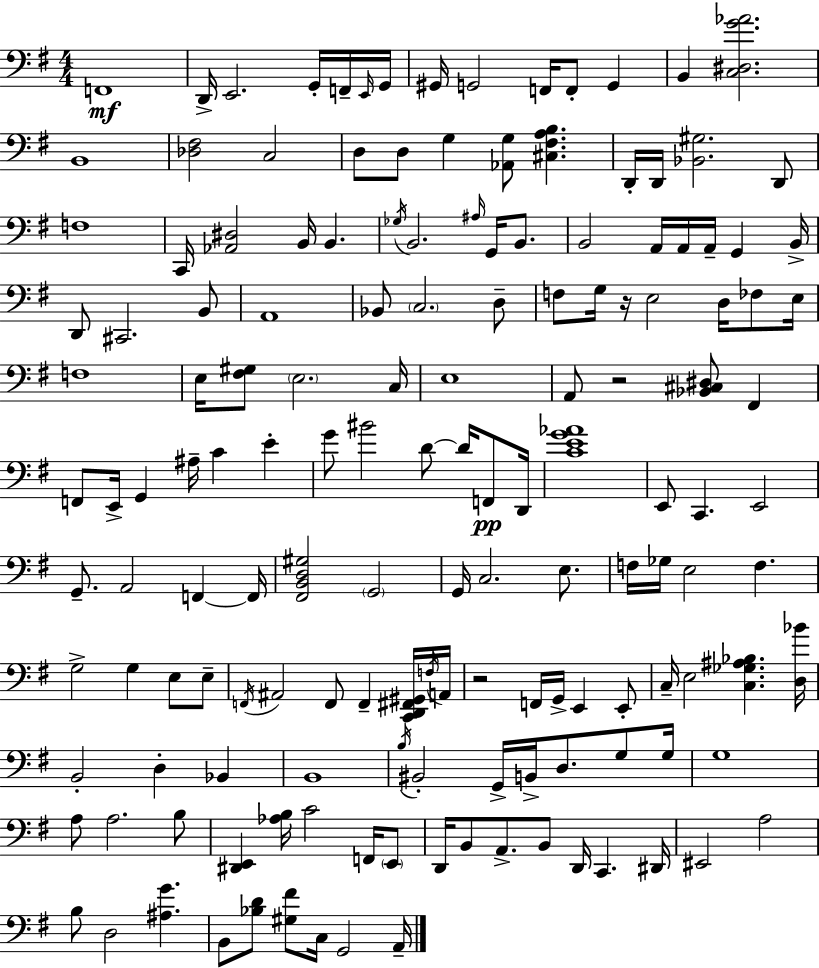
X:1
T:
M:4/4
L:1/8
K:G clef=bass
!mf!=F,,8 | !accent!D,,/2 E,,6 .G,,/2 !tenuto!=F,,/2 {E,,/2} G,,/2 | ^G,,/2 =G,,4 =F,,/2 .=F,, =G,,2 | B,,2 [C,^D,G_A]6 |
B,,8 | [_D,F,]4 C,4 | D, D, G,2 [_A,,G,] [^C,F,=A,B,]3 | .D,,/2 D,,/2 [_B,,^G,]6 D,, |
=F,8 | C,,/2 [_A,,^D,]4 B,,/2 B,,3 | {/_G,/2} B,,6 {^A,/2} =G,,/2 B,,3/2 | B,,4 A,,/2 A,,/2 !tenuto!A,,/2 G,,2 !accent!B,,/2 |
D,, ^C,,6 B,, | A,,8 | _B,, C,6 !tenuto!D, | =F, G,/2 z/2 E,4 D,/2 _F, E,/2 |
=F,8 | E,/2 [F,^G,] E,6 C,/2 | E,8 | A,, z4 [_B,,^C,^D,] F,,2 |
=F,, !accent!E,,/2 G,,2 !tenuto!^A,/2 C2 .E2 | G ^B4 D- D/2 !pp!=F,, D,,/2 | [CEG_A]8 | E,, C,,3 E,,4 |
!tenuto!G,,3/2 A,,4 =F,,2- =F,,/2 | [F,,B,,D,^G,]4 =G,,4 | G,,/2 C,6 E,3/2 | =F,/2 _G,/2 E,4 =F,3 |
!accent!G,4 G,2 E, !tenuto!E, | {/=F,,/2} ^A,,4 =F,, !tenuto!=F,,2 [C,,D,,^F,,^G,,]/2 {/=F,/2} =A,,/2 | z4 =F,,/2 !accent!G,,/2 E,,2 .E,, | !tenuto!C,/2 E,4 [C,_G,^A,_B,]3 [D,_B]/2 |
.B,,4 .D,2 _B,,2 | B,,8 | {/B,/2} .^B,,4 !accent!G,,/2 !accent!=B,,/2 D,3/2 G, G,/2 | G,8 |
A, A,6 B, | [^D,,E,,]2 [_A,B,]/2 C4 =F,,/2 E,, | D,,/2 B,, !accent!A,,3/2 B,, D,,/2 C,,3 ^D,,/2 | ^E,,4 A,4 |
B, D,4 [^A,G]3 | B,, [_B,D] [^G,F] C,/2 =G,,4 !tenuto!A,,/2 |]